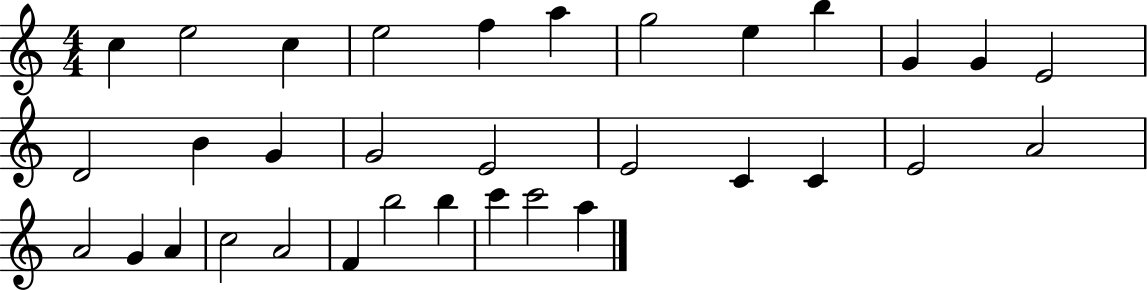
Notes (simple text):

C5/q E5/h C5/q E5/h F5/q A5/q G5/h E5/q B5/q G4/q G4/q E4/h D4/h B4/q G4/q G4/h E4/h E4/h C4/q C4/q E4/h A4/h A4/h G4/q A4/q C5/h A4/h F4/q B5/h B5/q C6/q C6/h A5/q